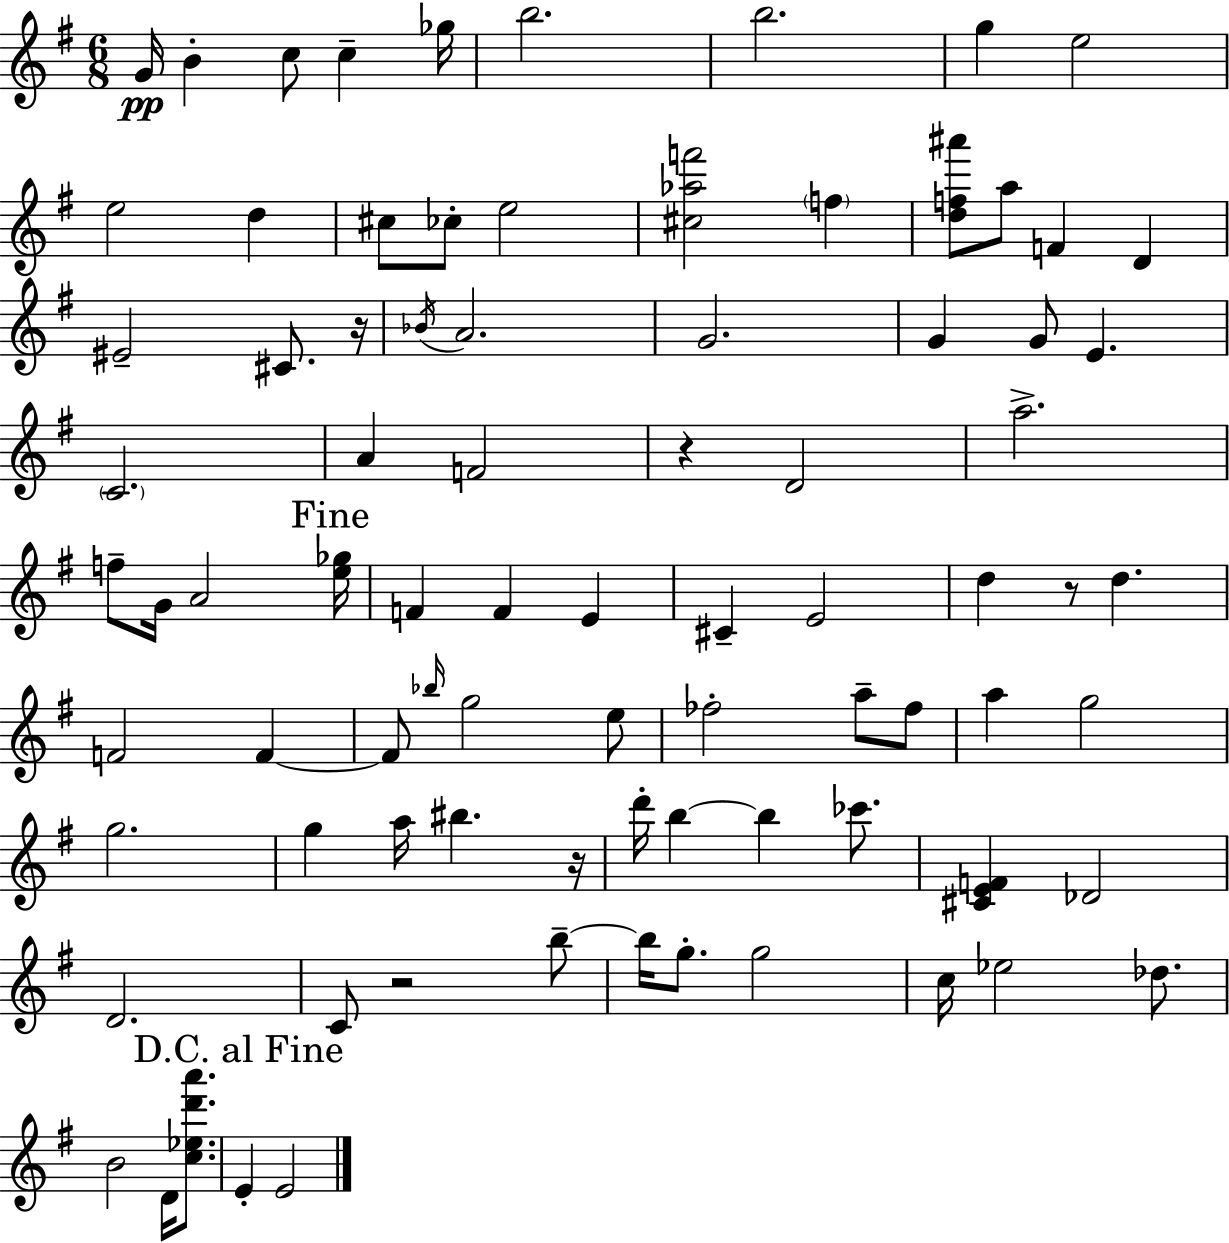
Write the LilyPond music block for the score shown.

{
  \clef treble
  \numericTimeSignature
  \time 6/8
  \key e \minor
  g'16\pp b'4-. c''8 c''4-- ges''16 | b''2. | b''2. | g''4 e''2 | \break e''2 d''4 | cis''8 ces''8-. e''2 | <cis'' aes'' f'''>2 \parenthesize f''4 | <d'' f'' ais'''>8 a''8 f'4 d'4 | \break eis'2-- cis'8. r16 | \acciaccatura { bes'16 } a'2. | g'2. | g'4 g'8 e'4. | \break \parenthesize c'2. | a'4 f'2 | r4 d'2 | a''2.-> | \break f''8-- g'16 a'2 <e'' ges''>16 | \once \override Score.RehearsalMark.break-visibility = #begin-of-line-invisible \once \override Score.RehearsalMark.self-alignment-X = #RIGHT \mark "Fine" f'4 f'4 e'4 | cis'4-- e'2 | d''4 r8 d''4. | \break f'2 f'4~ | f'8 \grace { bes''16 } g''2 e''8 | fes''2-. a''8-- fes''8 | a''4 g''2 | \break g''2. | g''4 a''16 bis''4. r16 | d'''16-. b''4~ b''4 ces'''8. | <cis' e' f'>4 des'2 | \break d'2. | c'8 r2 b''8--~ | b''16 g''8.-. g''2 | c''16 ees''2 des''8. | \break b'2 d'16 <c'' ees'' d''' a'''>8. | e'4-. e'2 | \once \override Score.RehearsalMark.break-visibility = #begin-of-line-invisible \once \override Score.RehearsalMark.self-alignment-X = #RIGHT \mark "D.C. al Fine" \bar "|."
}